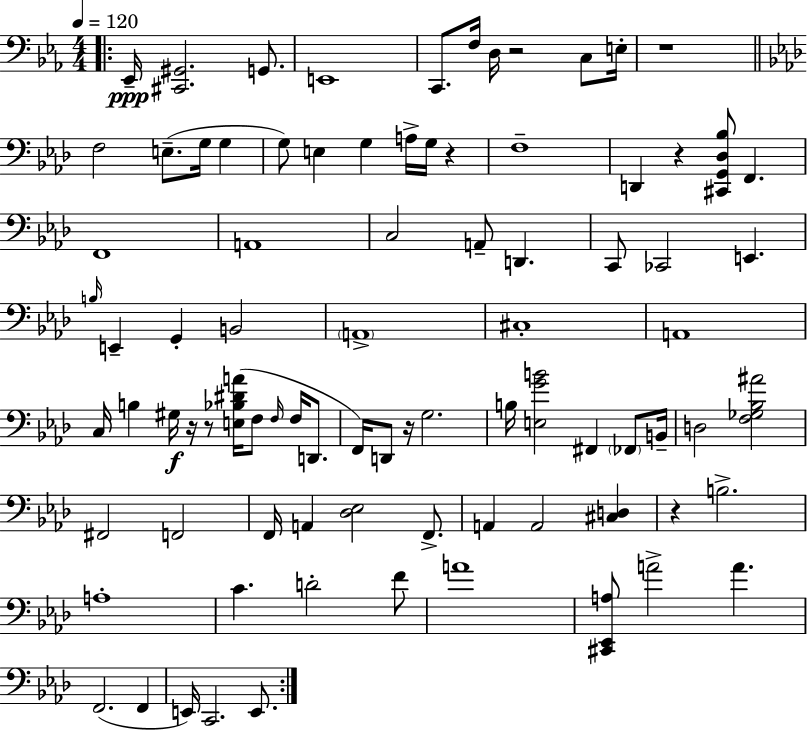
{
  \clef bass
  \numericTimeSignature
  \time 4/4
  \key ees \major
  \tempo 4 = 120
  \repeat volta 2 { \bar ".|:" ees,16--\ppp <cis, gis,>2. g,8. | e,1 | c,8. f16 d16 r2 c8 e16-. | r1 | \break \bar "||" \break \key aes \major f2 e8.--( g16 g4 | g8) e4 g4 a16-> g16 r4 | f1-- | d,4 r4 <cis, g, des bes>8 f,4. | \break f,1 | a,1 | c2 a,8-- d,4. | c,8 ces,2 e,4. | \break \grace { b16 } e,4-- g,4-. b,2 | \parenthesize a,1-> | cis1-. | a,1 | \break c16 b4 gis16\f r16 r8 <e bes dis' a'>16( f8 \grace { f16 } f16 d,8. | f,16) d,8 r16 g2. | b16 <e g' b'>2 fis,4 \parenthesize fes,8 b,16-- | d2 <f ges bes ais'>2 | \break fis,2 f,2 | f,16 a,4 <des ees>2 f,8.-> | a,4 a,2 <cis d>4 | r4 b2.-> | \break a1-. | c'4. d'2-. f'8 | a'1 | <cis, ees, a>8 a'2-> a'4. | \break f,2.( f,4 | e,16) c,2. e,8. | }
}